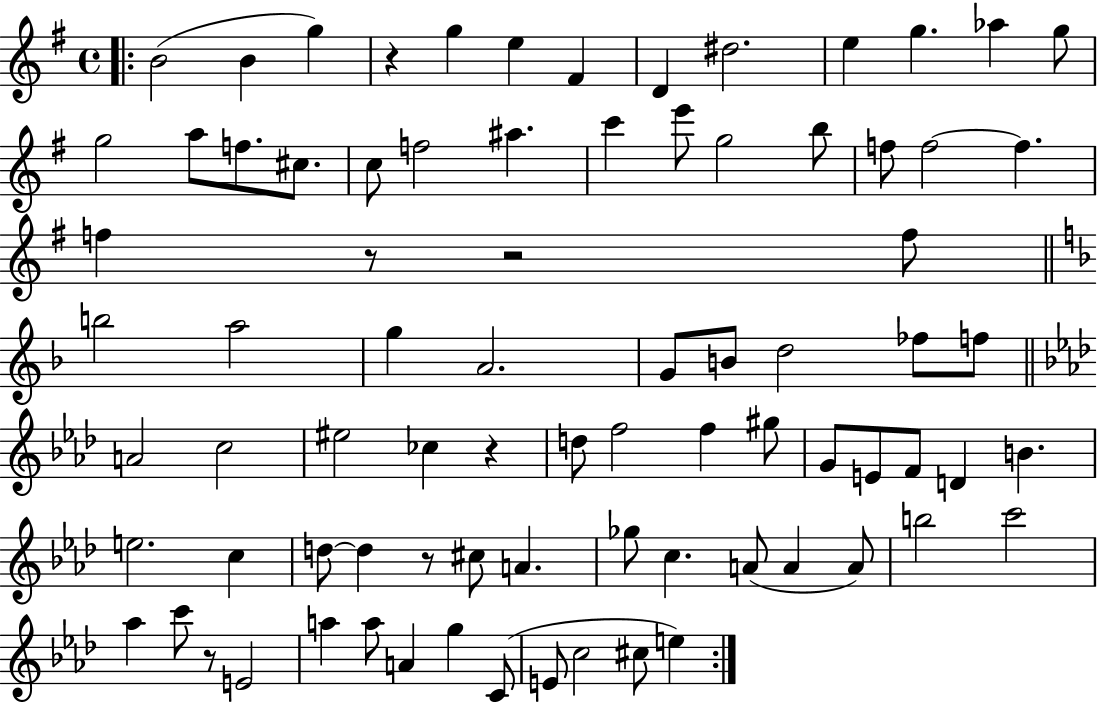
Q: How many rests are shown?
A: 6